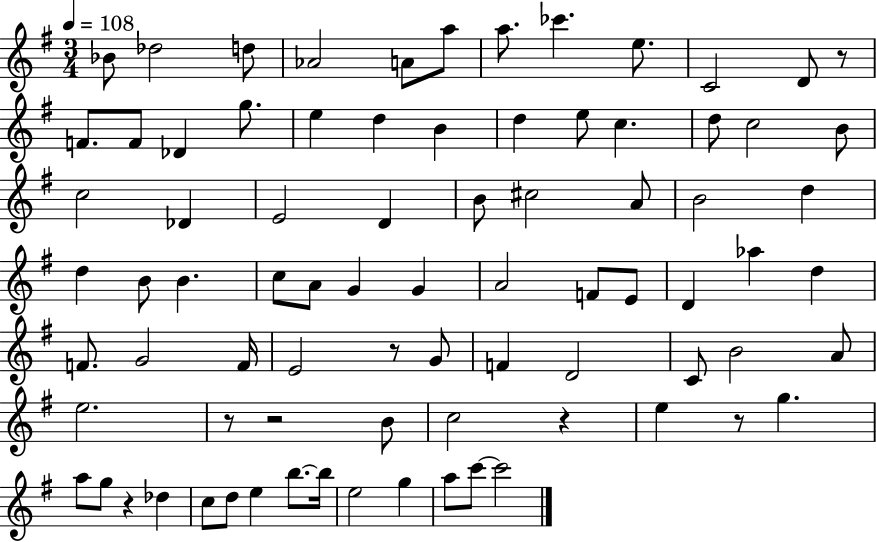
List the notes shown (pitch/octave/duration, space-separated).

Bb4/e Db5/h D5/e Ab4/h A4/e A5/e A5/e. Cb6/q. E5/e. C4/h D4/e R/e F4/e. F4/e Db4/q G5/e. E5/q D5/q B4/q D5/q E5/e C5/q. D5/e C5/h B4/e C5/h Db4/q E4/h D4/q B4/e C#5/h A4/e B4/h D5/q D5/q B4/e B4/q. C5/e A4/e G4/q G4/q A4/h F4/e E4/e D4/q Ab5/q D5/q F4/e. G4/h F4/s E4/h R/e G4/e F4/q D4/h C4/e B4/h A4/e E5/h. R/e R/h B4/e C5/h R/q E5/q R/e G5/q. A5/e G5/e R/q Db5/q C5/e D5/e E5/q B5/e. B5/s E5/h G5/q A5/e C6/e C6/h